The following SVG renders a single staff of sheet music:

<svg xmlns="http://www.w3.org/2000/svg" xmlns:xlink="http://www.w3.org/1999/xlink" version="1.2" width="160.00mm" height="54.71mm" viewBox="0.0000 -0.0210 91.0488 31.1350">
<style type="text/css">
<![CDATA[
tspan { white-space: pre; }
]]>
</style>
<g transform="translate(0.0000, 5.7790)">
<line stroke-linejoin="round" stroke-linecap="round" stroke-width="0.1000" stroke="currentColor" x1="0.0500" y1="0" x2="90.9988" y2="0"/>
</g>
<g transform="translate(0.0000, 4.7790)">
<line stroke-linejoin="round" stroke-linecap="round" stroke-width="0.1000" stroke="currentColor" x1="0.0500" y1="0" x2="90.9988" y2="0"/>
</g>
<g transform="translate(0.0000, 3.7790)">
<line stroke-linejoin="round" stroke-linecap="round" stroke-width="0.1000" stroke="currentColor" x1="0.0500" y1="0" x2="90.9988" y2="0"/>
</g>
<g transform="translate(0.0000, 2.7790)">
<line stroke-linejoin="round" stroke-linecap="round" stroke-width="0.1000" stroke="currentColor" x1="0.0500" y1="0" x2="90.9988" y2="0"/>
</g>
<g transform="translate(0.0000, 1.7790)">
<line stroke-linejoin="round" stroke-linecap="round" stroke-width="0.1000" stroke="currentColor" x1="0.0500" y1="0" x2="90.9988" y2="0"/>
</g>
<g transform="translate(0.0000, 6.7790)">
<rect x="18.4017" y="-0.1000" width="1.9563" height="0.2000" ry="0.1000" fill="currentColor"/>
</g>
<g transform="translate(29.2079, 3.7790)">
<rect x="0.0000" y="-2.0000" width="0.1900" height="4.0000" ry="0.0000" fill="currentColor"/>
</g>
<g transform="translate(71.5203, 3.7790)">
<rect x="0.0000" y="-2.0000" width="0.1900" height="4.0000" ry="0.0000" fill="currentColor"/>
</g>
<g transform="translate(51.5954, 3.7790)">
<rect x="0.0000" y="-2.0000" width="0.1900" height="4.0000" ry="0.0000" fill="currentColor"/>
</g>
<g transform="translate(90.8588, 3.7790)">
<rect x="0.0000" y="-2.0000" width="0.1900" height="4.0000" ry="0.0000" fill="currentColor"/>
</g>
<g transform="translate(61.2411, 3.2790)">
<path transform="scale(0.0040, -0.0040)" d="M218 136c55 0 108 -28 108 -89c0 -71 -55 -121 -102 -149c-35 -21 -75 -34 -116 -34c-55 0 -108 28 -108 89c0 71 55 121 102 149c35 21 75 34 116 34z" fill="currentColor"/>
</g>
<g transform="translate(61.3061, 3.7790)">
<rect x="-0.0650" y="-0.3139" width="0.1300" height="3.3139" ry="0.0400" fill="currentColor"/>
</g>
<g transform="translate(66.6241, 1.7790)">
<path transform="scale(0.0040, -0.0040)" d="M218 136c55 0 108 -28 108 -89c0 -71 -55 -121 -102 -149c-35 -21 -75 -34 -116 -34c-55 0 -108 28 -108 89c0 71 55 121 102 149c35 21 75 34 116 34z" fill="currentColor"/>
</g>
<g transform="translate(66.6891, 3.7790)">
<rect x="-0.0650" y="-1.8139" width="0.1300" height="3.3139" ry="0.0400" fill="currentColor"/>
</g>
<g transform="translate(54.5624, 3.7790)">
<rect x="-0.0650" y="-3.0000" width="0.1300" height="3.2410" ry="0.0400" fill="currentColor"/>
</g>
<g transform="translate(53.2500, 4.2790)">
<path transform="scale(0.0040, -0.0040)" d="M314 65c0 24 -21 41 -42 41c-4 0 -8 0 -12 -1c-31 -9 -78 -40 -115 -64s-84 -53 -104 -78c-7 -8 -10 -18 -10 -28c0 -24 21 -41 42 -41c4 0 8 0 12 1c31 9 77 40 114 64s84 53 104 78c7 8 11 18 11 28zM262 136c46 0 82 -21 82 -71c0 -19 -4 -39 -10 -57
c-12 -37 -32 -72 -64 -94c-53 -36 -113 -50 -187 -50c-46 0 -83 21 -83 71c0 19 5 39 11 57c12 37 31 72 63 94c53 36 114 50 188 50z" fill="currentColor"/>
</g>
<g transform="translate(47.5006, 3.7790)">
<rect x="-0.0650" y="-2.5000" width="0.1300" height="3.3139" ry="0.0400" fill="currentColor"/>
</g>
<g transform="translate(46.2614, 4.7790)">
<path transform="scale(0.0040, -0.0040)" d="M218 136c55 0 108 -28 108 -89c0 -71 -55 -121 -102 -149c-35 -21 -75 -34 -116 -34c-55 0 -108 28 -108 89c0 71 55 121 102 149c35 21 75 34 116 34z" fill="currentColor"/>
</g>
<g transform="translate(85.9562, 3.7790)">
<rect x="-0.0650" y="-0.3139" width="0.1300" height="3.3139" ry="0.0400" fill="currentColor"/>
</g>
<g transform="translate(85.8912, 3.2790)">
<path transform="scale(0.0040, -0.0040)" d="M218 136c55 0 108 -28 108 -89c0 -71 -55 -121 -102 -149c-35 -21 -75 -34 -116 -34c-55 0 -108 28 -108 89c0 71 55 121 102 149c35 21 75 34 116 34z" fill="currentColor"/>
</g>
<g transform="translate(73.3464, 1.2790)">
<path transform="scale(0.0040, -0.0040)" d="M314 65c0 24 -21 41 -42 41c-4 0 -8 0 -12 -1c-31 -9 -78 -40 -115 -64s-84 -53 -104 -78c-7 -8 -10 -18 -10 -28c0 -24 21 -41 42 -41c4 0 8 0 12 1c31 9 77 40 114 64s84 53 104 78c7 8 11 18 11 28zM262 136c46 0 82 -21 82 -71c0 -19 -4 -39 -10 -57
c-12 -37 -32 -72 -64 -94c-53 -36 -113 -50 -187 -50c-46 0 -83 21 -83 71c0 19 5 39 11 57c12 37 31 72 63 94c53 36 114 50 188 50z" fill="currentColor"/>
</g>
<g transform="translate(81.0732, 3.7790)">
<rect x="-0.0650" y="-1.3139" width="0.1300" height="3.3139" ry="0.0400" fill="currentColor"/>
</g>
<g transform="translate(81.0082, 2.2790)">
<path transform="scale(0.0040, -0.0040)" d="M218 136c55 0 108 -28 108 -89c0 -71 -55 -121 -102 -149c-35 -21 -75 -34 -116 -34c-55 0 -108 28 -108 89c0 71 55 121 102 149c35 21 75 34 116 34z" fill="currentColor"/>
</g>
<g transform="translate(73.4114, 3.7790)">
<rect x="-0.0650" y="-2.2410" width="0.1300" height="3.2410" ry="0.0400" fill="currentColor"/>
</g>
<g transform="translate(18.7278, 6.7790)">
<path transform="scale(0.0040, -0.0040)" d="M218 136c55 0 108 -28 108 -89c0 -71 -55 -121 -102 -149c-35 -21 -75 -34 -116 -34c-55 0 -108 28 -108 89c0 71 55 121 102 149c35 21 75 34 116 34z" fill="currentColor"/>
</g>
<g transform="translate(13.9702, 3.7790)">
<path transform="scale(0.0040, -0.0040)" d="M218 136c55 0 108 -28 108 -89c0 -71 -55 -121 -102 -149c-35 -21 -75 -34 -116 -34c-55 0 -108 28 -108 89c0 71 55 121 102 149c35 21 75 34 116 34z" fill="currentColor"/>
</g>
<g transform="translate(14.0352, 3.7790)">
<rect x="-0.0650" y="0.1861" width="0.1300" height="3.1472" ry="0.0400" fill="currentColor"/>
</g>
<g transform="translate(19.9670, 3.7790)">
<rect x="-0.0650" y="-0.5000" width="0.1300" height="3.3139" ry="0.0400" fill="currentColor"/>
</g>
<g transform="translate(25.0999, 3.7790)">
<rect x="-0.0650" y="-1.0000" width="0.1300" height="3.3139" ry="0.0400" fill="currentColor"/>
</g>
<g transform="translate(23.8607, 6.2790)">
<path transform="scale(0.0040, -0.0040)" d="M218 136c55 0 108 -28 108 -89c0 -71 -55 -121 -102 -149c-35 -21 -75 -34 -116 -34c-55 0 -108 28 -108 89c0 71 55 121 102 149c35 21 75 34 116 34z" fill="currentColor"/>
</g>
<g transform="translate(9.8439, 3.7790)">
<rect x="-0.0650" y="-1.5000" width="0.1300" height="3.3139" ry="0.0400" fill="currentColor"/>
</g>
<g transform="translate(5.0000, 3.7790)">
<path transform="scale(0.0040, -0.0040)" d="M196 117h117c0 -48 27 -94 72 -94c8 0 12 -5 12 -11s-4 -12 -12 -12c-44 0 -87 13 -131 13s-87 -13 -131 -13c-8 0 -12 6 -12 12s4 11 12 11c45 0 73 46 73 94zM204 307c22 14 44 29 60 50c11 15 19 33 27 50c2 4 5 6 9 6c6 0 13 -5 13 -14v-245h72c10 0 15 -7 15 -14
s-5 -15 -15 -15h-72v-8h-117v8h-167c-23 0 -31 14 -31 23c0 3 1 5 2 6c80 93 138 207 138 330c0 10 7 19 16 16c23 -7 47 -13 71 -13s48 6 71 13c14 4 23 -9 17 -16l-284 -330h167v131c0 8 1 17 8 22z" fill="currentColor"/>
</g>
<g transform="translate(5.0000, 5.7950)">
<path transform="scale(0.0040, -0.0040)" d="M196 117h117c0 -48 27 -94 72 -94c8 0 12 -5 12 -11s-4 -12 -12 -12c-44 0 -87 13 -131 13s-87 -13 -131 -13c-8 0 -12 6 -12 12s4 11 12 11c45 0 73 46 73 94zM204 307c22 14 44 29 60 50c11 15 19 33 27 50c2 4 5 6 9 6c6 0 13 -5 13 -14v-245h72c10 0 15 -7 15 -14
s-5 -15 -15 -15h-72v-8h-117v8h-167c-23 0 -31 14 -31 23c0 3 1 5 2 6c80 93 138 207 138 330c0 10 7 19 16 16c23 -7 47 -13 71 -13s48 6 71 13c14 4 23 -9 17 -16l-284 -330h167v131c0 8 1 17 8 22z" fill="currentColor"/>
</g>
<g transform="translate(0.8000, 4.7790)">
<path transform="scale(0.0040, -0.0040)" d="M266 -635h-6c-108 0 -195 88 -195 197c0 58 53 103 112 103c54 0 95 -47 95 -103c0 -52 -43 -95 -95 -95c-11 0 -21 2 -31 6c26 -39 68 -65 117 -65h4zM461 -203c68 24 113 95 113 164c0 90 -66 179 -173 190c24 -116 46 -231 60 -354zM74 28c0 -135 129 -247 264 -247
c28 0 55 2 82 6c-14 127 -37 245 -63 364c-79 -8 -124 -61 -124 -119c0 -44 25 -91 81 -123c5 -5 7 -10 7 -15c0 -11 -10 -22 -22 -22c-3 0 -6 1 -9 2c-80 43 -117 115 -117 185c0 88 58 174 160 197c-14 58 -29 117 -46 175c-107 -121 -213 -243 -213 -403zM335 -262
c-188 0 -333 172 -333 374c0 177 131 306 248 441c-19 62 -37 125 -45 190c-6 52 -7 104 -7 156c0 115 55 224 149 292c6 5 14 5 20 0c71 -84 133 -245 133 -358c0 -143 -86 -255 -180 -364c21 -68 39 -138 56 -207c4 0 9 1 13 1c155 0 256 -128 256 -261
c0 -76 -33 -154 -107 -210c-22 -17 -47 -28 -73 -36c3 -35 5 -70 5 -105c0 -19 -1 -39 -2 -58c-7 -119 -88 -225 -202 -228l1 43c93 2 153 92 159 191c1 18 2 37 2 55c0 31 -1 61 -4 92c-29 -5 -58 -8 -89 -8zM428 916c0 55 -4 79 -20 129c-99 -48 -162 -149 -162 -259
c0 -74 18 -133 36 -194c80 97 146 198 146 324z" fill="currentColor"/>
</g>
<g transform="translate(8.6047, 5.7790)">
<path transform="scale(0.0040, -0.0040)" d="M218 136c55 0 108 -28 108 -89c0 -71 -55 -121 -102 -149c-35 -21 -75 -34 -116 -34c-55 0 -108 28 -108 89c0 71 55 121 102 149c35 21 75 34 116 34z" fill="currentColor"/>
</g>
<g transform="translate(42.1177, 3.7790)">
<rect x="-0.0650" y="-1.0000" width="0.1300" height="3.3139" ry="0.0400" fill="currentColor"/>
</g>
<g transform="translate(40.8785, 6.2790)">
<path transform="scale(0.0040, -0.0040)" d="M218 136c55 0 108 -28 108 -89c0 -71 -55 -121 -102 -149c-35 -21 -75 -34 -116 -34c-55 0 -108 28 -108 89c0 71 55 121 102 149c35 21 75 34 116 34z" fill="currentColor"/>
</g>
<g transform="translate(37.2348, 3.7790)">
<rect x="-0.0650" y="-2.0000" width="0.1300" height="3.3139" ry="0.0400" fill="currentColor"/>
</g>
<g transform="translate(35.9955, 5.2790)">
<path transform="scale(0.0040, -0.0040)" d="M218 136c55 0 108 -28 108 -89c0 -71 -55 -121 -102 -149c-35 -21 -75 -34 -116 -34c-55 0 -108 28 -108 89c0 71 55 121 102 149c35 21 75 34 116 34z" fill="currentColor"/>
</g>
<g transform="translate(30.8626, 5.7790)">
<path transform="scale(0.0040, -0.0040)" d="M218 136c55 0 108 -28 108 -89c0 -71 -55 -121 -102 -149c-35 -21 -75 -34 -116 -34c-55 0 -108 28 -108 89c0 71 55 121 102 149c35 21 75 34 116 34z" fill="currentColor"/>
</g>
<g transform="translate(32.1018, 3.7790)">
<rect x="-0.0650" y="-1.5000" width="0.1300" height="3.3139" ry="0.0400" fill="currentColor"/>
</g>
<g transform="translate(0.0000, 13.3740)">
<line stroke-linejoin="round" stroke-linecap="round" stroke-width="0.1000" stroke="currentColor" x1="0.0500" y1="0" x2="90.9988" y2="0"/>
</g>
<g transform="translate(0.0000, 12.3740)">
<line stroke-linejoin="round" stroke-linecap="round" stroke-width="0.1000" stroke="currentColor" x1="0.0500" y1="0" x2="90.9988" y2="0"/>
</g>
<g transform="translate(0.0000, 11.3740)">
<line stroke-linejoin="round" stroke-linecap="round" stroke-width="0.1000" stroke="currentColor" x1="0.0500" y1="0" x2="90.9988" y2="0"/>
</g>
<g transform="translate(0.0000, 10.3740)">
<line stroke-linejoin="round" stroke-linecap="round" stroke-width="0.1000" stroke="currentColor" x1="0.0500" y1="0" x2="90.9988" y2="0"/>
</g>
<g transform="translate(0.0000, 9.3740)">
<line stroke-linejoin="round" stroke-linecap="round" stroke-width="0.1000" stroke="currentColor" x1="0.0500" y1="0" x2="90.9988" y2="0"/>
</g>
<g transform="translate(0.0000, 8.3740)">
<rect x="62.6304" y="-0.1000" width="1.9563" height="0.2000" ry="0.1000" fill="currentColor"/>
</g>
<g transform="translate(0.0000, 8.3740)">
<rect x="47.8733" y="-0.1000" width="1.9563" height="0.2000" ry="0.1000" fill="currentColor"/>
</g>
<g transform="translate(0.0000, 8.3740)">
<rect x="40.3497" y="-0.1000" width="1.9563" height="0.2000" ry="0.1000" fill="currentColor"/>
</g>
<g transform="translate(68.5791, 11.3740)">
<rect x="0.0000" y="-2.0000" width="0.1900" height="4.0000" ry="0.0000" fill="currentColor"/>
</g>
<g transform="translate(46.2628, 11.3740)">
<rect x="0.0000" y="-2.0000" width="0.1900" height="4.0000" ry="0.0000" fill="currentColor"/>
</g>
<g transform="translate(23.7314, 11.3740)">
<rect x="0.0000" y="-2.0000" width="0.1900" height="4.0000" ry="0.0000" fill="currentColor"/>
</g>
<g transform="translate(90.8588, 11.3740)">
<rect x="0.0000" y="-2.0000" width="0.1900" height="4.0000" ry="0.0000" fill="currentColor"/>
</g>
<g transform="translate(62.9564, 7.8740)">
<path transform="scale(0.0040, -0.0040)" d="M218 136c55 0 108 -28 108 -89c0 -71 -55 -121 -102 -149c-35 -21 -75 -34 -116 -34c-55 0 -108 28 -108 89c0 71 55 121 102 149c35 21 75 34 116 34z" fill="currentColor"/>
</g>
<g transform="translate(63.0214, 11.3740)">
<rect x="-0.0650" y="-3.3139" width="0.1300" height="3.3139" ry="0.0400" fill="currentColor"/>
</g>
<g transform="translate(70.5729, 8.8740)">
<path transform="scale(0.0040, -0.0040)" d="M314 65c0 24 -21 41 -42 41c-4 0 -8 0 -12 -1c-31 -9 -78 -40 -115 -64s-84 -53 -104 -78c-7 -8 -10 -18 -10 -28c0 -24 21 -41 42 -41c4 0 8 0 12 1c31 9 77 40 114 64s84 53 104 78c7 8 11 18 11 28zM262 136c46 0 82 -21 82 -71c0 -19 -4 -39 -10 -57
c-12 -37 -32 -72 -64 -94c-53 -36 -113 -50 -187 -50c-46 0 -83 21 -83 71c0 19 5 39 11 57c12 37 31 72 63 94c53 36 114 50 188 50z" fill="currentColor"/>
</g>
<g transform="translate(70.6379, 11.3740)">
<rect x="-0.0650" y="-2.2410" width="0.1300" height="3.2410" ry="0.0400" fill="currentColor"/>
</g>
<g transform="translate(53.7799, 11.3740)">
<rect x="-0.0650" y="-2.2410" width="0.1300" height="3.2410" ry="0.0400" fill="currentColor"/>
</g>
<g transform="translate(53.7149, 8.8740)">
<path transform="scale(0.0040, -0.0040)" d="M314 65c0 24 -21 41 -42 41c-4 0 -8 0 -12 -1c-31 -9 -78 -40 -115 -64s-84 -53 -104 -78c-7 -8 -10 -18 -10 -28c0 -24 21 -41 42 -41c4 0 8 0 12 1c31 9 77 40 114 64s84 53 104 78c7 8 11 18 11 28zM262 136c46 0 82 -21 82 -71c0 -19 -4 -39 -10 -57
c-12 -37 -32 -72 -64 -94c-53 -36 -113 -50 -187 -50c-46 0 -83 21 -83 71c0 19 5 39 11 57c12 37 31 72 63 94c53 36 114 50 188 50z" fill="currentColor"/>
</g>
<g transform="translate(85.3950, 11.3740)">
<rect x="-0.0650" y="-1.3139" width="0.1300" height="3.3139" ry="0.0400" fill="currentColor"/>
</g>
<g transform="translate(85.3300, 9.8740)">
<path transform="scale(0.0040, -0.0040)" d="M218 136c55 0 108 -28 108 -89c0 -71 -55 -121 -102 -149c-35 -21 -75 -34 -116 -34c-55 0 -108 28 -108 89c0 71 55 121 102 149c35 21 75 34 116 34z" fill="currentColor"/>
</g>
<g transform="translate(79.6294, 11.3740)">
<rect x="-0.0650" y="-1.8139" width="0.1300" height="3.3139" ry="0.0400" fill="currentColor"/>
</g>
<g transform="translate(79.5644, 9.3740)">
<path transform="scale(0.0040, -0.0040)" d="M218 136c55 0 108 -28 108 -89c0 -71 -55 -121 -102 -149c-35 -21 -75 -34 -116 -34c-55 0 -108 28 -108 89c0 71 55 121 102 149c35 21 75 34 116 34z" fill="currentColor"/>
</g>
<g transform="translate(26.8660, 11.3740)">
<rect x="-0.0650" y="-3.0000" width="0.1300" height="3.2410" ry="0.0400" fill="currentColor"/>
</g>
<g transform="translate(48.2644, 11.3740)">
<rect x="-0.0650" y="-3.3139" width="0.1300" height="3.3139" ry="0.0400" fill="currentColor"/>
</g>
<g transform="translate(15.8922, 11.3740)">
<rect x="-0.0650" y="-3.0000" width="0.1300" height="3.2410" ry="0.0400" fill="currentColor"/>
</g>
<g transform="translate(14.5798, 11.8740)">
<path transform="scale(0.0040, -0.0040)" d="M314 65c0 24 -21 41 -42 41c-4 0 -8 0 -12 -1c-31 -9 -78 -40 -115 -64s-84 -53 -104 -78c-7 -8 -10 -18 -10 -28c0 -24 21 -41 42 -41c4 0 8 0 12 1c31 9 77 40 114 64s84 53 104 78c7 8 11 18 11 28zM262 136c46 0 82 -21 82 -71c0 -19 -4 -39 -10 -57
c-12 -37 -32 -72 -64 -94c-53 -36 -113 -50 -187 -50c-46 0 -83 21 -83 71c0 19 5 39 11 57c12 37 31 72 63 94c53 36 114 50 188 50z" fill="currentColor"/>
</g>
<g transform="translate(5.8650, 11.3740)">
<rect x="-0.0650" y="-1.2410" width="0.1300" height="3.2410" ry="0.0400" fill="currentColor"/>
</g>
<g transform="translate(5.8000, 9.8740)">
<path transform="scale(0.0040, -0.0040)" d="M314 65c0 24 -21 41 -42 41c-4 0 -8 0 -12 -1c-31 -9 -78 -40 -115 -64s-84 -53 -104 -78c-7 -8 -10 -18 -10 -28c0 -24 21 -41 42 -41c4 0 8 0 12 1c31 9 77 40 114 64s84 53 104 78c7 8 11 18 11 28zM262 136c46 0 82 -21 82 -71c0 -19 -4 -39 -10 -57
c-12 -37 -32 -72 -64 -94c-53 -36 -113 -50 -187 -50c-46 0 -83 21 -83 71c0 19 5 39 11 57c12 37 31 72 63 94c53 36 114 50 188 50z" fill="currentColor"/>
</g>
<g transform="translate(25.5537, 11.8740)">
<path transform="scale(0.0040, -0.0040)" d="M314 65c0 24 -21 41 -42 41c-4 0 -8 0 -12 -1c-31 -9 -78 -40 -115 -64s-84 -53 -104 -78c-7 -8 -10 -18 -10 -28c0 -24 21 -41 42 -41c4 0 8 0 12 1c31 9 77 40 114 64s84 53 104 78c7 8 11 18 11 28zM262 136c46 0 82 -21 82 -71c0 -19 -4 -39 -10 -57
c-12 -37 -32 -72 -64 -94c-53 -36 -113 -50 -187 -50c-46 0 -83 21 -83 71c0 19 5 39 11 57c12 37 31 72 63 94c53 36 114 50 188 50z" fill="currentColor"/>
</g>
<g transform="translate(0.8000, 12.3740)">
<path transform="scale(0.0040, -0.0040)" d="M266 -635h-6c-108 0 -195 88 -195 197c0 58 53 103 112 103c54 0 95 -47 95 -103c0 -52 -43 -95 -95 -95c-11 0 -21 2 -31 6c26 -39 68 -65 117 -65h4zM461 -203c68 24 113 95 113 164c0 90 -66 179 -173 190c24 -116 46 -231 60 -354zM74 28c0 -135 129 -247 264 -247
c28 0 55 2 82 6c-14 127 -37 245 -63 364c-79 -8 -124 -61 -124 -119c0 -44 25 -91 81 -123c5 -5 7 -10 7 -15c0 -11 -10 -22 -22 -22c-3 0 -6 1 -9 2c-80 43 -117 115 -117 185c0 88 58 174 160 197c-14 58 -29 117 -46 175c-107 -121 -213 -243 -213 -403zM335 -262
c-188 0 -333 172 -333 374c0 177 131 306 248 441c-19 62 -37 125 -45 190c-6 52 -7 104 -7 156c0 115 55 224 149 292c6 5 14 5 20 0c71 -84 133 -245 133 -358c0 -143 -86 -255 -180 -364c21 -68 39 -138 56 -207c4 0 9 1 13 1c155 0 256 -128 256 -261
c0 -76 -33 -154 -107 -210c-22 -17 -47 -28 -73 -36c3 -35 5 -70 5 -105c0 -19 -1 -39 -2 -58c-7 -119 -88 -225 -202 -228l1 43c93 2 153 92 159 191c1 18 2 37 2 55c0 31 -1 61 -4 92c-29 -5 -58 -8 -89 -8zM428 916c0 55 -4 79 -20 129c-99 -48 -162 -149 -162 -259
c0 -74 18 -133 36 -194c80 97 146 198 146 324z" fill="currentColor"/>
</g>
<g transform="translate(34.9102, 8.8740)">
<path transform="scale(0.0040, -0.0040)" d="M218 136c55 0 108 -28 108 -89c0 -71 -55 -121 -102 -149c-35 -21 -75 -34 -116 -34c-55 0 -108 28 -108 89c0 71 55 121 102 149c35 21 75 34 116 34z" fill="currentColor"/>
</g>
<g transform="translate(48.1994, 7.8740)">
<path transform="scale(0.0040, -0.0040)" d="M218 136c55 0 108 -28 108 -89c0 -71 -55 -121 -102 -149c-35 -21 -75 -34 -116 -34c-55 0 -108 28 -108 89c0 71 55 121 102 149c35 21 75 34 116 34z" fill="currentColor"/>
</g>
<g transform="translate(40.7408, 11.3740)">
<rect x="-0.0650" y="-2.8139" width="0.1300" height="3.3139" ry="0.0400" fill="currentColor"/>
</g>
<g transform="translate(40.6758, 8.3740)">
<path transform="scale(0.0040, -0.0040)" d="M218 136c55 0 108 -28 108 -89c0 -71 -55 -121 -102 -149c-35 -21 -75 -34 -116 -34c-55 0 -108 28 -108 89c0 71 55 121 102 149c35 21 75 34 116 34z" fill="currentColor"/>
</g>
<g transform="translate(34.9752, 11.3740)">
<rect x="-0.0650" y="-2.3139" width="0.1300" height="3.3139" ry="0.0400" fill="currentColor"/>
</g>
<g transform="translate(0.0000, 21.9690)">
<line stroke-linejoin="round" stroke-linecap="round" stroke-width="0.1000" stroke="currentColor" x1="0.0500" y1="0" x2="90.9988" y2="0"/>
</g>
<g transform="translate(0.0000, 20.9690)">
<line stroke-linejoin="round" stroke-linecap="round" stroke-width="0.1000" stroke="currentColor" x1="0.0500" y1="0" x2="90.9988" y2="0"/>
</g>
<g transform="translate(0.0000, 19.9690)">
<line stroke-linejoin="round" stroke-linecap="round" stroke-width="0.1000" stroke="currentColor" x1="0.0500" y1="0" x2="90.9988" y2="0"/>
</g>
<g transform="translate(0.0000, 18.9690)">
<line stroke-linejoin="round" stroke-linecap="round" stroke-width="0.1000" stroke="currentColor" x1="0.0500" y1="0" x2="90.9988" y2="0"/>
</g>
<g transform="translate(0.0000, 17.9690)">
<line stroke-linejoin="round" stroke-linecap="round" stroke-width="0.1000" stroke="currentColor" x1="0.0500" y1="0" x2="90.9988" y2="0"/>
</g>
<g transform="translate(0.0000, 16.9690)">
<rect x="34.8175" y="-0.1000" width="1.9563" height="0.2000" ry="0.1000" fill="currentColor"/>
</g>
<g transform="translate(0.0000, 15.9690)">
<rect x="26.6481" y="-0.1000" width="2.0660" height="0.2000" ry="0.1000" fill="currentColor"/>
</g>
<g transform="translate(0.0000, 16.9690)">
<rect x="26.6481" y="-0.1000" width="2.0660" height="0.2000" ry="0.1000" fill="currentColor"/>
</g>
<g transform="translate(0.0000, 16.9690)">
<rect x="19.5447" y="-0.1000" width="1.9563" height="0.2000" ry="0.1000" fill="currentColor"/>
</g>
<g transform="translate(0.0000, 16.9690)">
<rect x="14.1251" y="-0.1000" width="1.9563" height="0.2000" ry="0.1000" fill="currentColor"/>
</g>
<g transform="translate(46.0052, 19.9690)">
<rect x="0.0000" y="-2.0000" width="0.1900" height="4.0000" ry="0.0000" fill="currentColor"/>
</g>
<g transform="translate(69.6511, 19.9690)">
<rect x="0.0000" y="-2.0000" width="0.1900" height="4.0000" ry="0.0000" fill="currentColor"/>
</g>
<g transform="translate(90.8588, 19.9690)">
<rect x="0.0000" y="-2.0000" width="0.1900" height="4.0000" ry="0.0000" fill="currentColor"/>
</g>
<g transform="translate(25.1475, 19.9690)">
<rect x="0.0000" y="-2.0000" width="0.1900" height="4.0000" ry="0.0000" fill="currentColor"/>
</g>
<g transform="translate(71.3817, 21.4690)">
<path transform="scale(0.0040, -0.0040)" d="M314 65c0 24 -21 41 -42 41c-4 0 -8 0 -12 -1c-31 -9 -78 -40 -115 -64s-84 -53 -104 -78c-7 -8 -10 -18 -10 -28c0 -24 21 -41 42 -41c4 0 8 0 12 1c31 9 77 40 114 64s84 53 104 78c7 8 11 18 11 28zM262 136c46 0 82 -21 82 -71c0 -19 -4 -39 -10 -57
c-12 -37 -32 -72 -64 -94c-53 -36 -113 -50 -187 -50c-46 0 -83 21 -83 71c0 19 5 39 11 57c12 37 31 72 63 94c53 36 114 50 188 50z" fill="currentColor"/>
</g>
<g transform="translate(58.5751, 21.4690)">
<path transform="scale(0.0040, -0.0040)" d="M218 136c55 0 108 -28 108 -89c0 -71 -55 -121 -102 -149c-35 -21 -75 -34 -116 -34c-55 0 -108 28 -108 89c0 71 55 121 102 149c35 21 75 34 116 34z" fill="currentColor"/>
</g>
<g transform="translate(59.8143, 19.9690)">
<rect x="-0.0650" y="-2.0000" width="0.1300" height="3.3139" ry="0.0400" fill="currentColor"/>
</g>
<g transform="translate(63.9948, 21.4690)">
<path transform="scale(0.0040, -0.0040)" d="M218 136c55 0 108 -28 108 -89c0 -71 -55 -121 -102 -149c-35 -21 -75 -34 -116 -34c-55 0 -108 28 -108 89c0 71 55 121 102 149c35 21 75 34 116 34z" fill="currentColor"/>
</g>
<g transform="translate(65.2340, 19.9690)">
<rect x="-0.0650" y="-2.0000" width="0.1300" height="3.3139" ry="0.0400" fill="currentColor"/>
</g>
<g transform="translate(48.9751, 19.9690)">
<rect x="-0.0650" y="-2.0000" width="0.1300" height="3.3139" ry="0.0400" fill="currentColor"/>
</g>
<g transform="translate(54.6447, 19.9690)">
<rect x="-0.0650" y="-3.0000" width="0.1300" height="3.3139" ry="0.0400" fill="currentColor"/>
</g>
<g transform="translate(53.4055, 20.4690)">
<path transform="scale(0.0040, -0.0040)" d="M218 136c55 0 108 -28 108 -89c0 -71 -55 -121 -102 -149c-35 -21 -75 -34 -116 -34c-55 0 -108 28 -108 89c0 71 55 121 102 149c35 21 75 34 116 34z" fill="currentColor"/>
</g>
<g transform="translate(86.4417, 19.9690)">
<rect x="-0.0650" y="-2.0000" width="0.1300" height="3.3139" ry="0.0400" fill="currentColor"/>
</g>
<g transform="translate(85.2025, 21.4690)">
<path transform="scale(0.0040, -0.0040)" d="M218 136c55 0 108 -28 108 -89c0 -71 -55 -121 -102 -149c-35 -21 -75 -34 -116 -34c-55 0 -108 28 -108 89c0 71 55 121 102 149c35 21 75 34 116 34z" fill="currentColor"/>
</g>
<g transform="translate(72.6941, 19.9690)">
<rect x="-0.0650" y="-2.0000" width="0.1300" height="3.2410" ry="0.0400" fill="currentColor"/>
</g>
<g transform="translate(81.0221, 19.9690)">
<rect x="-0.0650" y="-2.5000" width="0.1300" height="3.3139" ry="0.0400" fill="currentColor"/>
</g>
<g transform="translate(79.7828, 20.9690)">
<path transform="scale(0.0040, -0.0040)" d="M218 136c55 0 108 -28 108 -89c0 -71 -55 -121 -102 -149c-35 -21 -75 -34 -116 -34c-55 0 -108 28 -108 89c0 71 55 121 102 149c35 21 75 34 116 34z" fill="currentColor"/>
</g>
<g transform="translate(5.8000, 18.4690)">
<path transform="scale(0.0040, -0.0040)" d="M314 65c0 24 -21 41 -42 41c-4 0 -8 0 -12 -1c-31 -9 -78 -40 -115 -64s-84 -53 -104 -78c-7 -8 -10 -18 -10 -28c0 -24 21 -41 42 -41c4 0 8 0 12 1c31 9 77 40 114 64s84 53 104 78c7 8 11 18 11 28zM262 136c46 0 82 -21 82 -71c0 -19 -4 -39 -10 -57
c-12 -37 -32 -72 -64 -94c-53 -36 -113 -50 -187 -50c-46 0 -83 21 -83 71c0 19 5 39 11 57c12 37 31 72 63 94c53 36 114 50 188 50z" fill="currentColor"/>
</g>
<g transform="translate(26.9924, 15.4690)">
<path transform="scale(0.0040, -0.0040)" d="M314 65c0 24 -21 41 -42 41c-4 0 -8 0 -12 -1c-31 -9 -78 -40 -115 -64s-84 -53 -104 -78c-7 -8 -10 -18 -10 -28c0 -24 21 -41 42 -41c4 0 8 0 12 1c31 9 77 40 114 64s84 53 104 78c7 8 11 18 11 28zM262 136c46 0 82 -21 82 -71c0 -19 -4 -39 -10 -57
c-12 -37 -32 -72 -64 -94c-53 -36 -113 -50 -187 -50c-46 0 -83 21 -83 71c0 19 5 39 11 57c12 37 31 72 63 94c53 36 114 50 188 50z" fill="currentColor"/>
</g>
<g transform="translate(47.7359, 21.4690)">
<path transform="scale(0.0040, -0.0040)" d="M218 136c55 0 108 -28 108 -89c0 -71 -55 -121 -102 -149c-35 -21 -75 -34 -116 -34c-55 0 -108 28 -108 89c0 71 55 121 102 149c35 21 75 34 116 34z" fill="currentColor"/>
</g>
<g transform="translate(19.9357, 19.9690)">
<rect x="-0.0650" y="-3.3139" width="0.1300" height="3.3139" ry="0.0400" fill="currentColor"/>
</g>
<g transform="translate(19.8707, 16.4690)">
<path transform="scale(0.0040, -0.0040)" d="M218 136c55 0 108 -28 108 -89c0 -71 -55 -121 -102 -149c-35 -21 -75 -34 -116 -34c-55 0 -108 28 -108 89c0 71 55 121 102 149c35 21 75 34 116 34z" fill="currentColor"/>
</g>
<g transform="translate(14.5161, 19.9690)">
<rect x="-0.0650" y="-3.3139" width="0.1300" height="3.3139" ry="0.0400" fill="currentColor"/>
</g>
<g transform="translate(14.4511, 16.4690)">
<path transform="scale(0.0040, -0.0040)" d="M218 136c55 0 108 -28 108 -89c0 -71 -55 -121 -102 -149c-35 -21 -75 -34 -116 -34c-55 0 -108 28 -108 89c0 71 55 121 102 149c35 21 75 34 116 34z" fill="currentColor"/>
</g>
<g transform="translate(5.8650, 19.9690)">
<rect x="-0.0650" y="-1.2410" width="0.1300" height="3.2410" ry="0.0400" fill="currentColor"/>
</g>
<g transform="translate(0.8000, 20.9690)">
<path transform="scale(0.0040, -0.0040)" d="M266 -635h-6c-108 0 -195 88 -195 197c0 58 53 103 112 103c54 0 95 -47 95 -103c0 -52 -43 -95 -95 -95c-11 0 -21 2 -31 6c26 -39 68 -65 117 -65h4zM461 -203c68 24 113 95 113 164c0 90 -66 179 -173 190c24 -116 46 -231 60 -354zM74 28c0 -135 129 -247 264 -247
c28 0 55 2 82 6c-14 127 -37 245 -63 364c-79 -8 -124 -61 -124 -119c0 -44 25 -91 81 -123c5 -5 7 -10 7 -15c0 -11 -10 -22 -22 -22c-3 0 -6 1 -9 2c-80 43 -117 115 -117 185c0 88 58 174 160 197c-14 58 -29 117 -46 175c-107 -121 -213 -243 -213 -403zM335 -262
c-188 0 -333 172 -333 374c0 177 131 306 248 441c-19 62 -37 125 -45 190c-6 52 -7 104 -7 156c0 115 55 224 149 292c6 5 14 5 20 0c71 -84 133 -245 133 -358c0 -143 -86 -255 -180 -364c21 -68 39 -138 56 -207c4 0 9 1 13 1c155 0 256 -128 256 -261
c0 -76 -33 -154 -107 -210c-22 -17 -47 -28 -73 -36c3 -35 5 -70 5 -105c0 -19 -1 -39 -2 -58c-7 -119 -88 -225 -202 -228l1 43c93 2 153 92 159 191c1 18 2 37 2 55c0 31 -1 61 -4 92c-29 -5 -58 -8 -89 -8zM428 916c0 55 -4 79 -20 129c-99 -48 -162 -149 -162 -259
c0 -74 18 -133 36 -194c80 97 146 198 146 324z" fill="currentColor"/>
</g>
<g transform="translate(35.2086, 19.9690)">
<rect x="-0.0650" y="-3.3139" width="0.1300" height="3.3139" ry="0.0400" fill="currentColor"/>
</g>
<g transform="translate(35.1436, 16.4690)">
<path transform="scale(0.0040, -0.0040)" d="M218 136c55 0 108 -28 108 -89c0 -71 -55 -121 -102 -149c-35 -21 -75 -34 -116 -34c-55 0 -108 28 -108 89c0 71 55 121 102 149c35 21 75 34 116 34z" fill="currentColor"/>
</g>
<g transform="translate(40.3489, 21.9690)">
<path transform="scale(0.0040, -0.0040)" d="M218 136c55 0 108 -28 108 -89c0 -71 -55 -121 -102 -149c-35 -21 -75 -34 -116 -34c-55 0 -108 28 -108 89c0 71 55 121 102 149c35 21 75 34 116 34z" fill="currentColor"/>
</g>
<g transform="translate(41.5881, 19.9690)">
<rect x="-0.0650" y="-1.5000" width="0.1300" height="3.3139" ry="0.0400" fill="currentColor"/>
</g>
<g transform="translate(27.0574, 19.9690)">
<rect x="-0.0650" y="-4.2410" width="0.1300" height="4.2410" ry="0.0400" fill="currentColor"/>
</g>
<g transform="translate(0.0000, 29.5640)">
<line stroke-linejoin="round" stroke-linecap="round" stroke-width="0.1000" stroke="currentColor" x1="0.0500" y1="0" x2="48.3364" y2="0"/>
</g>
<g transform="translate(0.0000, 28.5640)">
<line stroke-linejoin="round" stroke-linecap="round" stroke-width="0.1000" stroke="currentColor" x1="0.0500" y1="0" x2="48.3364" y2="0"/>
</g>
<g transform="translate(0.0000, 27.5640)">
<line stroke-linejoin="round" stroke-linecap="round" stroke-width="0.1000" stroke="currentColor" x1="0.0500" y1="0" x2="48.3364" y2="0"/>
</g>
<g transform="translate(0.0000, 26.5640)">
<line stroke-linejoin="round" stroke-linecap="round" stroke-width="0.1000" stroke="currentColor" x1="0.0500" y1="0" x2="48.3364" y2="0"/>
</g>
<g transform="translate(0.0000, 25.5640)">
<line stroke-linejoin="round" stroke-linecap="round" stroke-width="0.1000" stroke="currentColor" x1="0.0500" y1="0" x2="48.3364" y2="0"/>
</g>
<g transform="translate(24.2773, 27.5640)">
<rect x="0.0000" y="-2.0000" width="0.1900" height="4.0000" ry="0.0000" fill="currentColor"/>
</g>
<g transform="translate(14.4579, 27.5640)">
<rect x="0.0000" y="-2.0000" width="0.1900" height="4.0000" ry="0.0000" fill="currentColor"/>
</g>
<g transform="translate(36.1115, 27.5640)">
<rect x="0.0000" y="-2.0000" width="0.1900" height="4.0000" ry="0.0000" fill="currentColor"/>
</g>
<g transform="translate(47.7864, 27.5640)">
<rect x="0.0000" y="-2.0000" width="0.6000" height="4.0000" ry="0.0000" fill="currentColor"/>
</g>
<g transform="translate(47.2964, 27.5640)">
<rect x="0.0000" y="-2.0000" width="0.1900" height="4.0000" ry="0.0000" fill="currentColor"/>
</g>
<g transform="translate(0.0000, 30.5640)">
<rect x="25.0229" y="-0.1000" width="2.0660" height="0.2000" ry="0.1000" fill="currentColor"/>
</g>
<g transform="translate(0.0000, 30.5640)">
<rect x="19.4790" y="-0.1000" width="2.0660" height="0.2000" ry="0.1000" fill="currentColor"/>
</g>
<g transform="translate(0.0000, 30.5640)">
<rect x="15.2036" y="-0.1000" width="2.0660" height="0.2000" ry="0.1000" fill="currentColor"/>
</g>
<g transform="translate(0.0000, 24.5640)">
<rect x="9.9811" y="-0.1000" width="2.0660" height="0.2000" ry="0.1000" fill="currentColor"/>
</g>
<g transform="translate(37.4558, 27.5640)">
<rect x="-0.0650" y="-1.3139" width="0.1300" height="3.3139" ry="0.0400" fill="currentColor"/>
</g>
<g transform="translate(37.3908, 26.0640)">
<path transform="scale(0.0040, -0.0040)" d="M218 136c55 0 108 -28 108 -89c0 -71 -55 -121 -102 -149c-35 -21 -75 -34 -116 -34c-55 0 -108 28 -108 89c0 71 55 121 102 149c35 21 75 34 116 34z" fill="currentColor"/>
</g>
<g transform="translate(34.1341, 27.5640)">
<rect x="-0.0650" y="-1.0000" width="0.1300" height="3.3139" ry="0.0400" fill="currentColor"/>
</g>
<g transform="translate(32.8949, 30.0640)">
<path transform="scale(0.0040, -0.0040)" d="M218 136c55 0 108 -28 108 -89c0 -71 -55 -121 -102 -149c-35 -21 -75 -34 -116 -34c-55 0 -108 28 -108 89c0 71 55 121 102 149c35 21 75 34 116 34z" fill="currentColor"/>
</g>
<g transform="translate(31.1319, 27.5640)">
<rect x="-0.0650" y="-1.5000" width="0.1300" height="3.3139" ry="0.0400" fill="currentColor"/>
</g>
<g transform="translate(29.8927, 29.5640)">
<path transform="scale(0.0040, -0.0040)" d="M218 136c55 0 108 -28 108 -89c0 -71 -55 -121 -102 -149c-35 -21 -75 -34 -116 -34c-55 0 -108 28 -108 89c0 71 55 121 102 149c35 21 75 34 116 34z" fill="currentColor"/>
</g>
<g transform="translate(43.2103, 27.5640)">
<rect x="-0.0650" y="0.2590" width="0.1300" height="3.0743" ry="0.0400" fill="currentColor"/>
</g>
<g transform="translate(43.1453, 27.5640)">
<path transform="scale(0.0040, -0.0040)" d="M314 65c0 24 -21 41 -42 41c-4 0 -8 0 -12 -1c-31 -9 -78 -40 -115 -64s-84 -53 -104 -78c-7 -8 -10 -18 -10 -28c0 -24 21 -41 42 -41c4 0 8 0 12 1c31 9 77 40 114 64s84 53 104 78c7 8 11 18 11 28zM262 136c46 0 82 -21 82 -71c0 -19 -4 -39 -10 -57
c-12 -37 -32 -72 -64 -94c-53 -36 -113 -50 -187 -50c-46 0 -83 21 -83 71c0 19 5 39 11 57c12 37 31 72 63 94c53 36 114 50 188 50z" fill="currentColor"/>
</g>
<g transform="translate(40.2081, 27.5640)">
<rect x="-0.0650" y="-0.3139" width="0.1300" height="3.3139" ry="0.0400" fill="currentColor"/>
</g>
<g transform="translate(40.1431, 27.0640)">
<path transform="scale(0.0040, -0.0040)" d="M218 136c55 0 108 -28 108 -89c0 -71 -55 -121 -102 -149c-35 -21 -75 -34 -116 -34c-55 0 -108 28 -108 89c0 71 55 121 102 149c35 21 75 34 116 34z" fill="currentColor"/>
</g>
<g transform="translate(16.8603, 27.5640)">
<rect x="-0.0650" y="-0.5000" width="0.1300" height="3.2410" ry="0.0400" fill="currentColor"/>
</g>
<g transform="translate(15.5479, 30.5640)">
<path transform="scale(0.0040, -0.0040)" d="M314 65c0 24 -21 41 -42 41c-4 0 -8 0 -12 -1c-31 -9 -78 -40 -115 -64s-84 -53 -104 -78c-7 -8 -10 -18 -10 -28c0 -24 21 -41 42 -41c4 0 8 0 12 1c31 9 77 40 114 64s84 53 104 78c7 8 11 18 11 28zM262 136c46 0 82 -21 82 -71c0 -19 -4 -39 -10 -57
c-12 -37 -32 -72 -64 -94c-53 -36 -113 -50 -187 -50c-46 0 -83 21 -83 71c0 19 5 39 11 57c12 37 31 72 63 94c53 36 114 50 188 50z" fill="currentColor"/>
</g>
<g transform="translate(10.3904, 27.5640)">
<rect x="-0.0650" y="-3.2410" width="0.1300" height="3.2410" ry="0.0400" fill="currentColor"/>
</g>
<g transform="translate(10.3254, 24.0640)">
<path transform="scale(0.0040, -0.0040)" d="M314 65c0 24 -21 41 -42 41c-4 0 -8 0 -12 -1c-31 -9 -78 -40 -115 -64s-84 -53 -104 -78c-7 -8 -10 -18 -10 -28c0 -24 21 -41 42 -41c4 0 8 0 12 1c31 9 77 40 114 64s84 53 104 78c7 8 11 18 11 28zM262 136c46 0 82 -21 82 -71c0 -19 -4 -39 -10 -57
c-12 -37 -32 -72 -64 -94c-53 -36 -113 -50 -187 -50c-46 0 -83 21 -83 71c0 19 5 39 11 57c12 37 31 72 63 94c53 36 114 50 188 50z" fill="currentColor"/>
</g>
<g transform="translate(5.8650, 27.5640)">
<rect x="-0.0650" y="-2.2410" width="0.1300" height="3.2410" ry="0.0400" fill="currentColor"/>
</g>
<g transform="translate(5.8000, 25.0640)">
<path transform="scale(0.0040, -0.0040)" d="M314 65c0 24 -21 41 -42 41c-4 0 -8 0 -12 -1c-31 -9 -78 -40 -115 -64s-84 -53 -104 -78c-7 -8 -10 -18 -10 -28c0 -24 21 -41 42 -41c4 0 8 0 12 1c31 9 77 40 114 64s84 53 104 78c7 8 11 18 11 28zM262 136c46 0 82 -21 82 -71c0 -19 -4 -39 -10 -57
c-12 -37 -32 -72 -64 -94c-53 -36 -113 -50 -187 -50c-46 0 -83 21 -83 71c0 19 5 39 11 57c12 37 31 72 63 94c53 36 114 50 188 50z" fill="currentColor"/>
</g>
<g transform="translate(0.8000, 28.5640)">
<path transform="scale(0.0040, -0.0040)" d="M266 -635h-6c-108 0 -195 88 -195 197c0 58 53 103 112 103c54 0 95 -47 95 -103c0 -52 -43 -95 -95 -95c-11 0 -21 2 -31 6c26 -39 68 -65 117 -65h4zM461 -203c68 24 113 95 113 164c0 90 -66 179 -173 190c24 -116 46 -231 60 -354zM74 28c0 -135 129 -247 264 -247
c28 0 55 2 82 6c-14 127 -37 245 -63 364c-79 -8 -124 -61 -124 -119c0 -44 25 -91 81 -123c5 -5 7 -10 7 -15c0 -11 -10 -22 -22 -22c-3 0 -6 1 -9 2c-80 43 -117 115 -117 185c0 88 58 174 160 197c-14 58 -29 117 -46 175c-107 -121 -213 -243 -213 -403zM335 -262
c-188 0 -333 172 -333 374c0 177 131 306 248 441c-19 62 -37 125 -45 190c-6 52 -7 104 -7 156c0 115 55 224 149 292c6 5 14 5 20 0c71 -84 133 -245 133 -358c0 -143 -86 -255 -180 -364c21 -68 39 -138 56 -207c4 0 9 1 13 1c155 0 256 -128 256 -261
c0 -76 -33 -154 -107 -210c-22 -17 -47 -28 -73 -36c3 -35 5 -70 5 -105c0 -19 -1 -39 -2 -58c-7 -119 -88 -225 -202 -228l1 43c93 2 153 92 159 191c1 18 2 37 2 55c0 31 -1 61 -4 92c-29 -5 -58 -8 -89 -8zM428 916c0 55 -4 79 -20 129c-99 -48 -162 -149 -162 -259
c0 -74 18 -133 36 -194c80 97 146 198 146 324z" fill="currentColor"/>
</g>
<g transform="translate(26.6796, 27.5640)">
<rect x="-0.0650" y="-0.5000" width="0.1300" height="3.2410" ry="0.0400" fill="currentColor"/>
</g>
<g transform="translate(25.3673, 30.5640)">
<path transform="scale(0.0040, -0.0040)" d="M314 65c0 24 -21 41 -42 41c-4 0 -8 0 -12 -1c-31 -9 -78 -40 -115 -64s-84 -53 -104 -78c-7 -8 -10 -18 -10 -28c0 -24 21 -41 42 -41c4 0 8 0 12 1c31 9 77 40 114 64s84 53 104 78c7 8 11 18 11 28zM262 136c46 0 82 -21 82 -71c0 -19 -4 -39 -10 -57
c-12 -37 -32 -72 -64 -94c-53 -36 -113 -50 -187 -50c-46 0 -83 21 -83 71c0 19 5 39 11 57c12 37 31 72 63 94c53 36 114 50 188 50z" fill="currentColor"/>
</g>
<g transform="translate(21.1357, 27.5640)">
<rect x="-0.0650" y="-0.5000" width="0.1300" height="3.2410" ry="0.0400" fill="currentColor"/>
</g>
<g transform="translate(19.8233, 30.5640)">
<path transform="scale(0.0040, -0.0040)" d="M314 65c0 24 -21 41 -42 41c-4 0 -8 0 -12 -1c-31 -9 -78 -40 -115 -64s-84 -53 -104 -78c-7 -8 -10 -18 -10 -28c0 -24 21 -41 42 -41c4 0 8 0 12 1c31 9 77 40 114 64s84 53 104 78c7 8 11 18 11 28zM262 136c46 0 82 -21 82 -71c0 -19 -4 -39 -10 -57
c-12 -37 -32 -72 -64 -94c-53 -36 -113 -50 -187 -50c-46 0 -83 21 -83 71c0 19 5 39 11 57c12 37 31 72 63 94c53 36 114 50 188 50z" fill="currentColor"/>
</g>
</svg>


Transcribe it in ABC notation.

X:1
T:
M:4/4
L:1/8
K:C
E2 B2 C2 D2 | E2 F2 D2 G2 | A4 c2 f2 | g4 e2 c2 |
e4 A4 | A4 g2 a2 | b2 g4 b2 | g4 f2 e2 |
e4 b2 b2 | d'4 b2 E2 | F2 A2 F2 F2 | F4 G2 F2 |
g4 b4 | C4 C4 | C4 E2 D2 | e2 c2 B4 |]